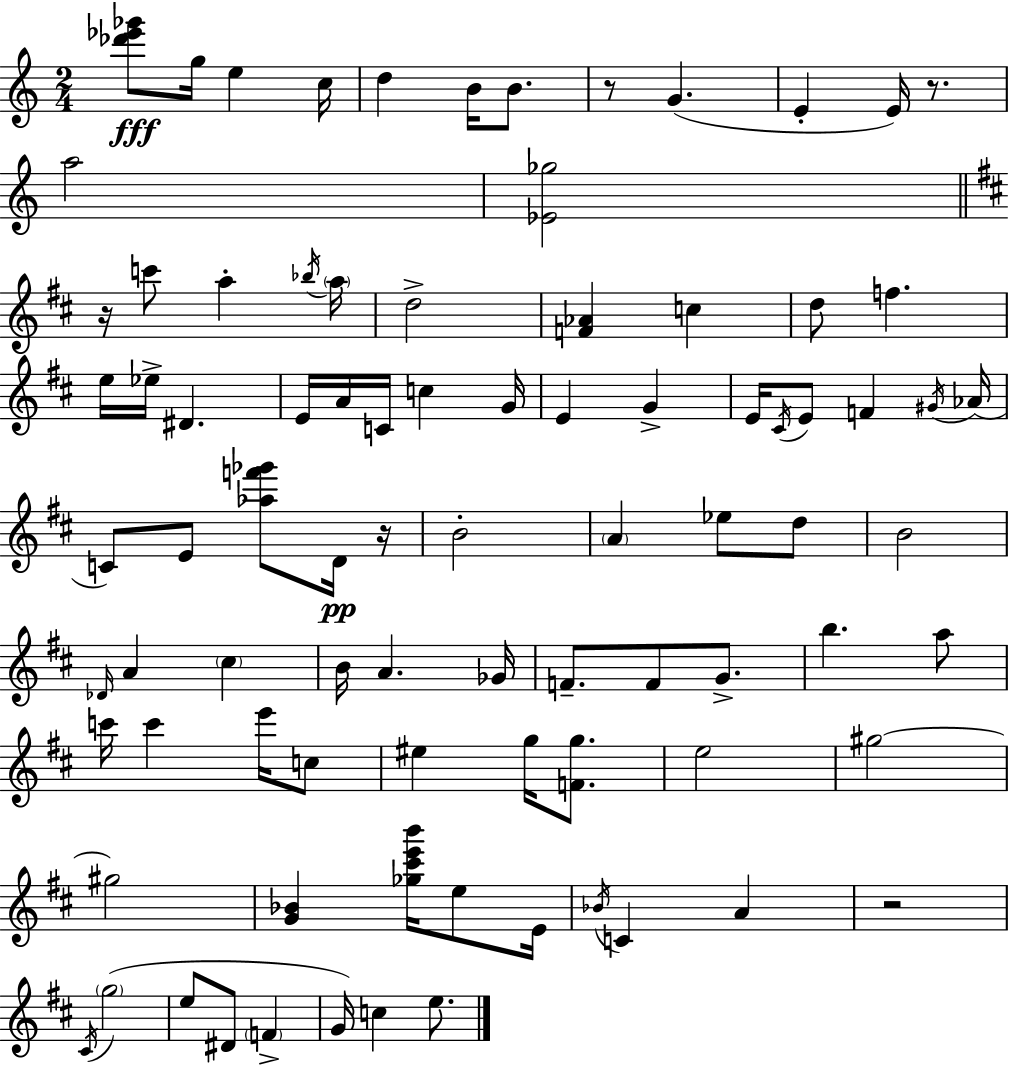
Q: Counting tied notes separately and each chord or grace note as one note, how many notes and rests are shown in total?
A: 87